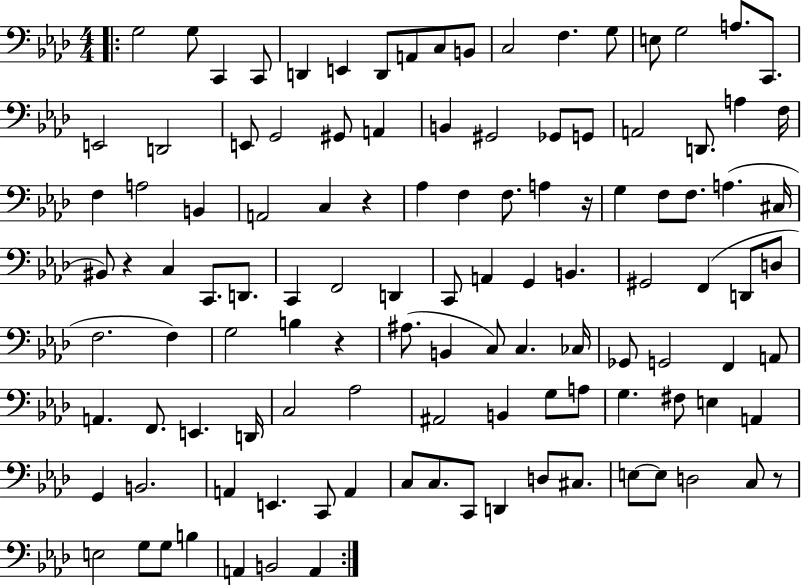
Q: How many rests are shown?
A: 5